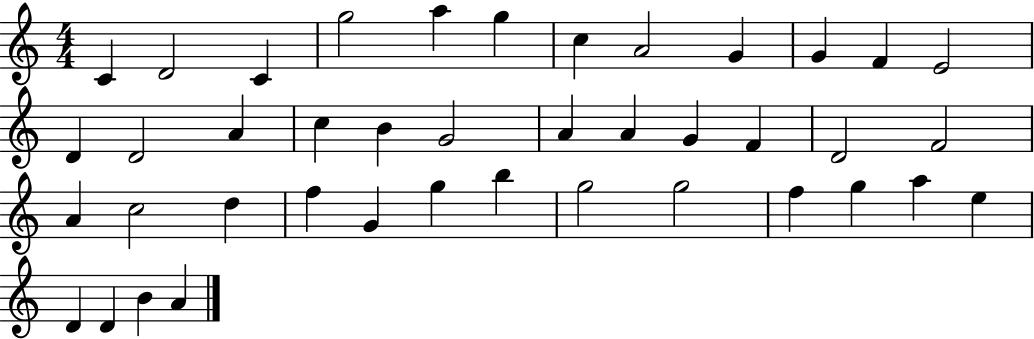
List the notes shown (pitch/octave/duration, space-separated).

C4/q D4/h C4/q G5/h A5/q G5/q C5/q A4/h G4/q G4/q F4/q E4/h D4/q D4/h A4/q C5/q B4/q G4/h A4/q A4/q G4/q F4/q D4/h F4/h A4/q C5/h D5/q F5/q G4/q G5/q B5/q G5/h G5/h F5/q G5/q A5/q E5/q D4/q D4/q B4/q A4/q